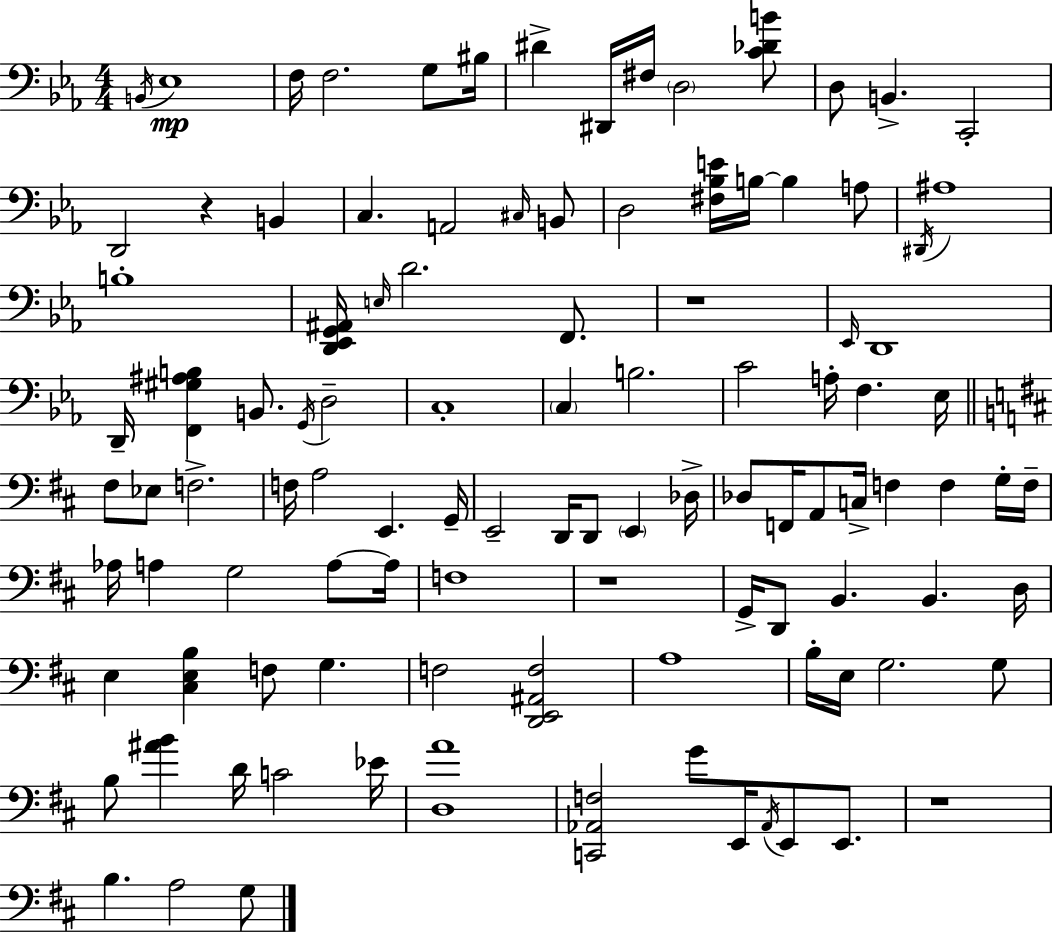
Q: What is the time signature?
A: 4/4